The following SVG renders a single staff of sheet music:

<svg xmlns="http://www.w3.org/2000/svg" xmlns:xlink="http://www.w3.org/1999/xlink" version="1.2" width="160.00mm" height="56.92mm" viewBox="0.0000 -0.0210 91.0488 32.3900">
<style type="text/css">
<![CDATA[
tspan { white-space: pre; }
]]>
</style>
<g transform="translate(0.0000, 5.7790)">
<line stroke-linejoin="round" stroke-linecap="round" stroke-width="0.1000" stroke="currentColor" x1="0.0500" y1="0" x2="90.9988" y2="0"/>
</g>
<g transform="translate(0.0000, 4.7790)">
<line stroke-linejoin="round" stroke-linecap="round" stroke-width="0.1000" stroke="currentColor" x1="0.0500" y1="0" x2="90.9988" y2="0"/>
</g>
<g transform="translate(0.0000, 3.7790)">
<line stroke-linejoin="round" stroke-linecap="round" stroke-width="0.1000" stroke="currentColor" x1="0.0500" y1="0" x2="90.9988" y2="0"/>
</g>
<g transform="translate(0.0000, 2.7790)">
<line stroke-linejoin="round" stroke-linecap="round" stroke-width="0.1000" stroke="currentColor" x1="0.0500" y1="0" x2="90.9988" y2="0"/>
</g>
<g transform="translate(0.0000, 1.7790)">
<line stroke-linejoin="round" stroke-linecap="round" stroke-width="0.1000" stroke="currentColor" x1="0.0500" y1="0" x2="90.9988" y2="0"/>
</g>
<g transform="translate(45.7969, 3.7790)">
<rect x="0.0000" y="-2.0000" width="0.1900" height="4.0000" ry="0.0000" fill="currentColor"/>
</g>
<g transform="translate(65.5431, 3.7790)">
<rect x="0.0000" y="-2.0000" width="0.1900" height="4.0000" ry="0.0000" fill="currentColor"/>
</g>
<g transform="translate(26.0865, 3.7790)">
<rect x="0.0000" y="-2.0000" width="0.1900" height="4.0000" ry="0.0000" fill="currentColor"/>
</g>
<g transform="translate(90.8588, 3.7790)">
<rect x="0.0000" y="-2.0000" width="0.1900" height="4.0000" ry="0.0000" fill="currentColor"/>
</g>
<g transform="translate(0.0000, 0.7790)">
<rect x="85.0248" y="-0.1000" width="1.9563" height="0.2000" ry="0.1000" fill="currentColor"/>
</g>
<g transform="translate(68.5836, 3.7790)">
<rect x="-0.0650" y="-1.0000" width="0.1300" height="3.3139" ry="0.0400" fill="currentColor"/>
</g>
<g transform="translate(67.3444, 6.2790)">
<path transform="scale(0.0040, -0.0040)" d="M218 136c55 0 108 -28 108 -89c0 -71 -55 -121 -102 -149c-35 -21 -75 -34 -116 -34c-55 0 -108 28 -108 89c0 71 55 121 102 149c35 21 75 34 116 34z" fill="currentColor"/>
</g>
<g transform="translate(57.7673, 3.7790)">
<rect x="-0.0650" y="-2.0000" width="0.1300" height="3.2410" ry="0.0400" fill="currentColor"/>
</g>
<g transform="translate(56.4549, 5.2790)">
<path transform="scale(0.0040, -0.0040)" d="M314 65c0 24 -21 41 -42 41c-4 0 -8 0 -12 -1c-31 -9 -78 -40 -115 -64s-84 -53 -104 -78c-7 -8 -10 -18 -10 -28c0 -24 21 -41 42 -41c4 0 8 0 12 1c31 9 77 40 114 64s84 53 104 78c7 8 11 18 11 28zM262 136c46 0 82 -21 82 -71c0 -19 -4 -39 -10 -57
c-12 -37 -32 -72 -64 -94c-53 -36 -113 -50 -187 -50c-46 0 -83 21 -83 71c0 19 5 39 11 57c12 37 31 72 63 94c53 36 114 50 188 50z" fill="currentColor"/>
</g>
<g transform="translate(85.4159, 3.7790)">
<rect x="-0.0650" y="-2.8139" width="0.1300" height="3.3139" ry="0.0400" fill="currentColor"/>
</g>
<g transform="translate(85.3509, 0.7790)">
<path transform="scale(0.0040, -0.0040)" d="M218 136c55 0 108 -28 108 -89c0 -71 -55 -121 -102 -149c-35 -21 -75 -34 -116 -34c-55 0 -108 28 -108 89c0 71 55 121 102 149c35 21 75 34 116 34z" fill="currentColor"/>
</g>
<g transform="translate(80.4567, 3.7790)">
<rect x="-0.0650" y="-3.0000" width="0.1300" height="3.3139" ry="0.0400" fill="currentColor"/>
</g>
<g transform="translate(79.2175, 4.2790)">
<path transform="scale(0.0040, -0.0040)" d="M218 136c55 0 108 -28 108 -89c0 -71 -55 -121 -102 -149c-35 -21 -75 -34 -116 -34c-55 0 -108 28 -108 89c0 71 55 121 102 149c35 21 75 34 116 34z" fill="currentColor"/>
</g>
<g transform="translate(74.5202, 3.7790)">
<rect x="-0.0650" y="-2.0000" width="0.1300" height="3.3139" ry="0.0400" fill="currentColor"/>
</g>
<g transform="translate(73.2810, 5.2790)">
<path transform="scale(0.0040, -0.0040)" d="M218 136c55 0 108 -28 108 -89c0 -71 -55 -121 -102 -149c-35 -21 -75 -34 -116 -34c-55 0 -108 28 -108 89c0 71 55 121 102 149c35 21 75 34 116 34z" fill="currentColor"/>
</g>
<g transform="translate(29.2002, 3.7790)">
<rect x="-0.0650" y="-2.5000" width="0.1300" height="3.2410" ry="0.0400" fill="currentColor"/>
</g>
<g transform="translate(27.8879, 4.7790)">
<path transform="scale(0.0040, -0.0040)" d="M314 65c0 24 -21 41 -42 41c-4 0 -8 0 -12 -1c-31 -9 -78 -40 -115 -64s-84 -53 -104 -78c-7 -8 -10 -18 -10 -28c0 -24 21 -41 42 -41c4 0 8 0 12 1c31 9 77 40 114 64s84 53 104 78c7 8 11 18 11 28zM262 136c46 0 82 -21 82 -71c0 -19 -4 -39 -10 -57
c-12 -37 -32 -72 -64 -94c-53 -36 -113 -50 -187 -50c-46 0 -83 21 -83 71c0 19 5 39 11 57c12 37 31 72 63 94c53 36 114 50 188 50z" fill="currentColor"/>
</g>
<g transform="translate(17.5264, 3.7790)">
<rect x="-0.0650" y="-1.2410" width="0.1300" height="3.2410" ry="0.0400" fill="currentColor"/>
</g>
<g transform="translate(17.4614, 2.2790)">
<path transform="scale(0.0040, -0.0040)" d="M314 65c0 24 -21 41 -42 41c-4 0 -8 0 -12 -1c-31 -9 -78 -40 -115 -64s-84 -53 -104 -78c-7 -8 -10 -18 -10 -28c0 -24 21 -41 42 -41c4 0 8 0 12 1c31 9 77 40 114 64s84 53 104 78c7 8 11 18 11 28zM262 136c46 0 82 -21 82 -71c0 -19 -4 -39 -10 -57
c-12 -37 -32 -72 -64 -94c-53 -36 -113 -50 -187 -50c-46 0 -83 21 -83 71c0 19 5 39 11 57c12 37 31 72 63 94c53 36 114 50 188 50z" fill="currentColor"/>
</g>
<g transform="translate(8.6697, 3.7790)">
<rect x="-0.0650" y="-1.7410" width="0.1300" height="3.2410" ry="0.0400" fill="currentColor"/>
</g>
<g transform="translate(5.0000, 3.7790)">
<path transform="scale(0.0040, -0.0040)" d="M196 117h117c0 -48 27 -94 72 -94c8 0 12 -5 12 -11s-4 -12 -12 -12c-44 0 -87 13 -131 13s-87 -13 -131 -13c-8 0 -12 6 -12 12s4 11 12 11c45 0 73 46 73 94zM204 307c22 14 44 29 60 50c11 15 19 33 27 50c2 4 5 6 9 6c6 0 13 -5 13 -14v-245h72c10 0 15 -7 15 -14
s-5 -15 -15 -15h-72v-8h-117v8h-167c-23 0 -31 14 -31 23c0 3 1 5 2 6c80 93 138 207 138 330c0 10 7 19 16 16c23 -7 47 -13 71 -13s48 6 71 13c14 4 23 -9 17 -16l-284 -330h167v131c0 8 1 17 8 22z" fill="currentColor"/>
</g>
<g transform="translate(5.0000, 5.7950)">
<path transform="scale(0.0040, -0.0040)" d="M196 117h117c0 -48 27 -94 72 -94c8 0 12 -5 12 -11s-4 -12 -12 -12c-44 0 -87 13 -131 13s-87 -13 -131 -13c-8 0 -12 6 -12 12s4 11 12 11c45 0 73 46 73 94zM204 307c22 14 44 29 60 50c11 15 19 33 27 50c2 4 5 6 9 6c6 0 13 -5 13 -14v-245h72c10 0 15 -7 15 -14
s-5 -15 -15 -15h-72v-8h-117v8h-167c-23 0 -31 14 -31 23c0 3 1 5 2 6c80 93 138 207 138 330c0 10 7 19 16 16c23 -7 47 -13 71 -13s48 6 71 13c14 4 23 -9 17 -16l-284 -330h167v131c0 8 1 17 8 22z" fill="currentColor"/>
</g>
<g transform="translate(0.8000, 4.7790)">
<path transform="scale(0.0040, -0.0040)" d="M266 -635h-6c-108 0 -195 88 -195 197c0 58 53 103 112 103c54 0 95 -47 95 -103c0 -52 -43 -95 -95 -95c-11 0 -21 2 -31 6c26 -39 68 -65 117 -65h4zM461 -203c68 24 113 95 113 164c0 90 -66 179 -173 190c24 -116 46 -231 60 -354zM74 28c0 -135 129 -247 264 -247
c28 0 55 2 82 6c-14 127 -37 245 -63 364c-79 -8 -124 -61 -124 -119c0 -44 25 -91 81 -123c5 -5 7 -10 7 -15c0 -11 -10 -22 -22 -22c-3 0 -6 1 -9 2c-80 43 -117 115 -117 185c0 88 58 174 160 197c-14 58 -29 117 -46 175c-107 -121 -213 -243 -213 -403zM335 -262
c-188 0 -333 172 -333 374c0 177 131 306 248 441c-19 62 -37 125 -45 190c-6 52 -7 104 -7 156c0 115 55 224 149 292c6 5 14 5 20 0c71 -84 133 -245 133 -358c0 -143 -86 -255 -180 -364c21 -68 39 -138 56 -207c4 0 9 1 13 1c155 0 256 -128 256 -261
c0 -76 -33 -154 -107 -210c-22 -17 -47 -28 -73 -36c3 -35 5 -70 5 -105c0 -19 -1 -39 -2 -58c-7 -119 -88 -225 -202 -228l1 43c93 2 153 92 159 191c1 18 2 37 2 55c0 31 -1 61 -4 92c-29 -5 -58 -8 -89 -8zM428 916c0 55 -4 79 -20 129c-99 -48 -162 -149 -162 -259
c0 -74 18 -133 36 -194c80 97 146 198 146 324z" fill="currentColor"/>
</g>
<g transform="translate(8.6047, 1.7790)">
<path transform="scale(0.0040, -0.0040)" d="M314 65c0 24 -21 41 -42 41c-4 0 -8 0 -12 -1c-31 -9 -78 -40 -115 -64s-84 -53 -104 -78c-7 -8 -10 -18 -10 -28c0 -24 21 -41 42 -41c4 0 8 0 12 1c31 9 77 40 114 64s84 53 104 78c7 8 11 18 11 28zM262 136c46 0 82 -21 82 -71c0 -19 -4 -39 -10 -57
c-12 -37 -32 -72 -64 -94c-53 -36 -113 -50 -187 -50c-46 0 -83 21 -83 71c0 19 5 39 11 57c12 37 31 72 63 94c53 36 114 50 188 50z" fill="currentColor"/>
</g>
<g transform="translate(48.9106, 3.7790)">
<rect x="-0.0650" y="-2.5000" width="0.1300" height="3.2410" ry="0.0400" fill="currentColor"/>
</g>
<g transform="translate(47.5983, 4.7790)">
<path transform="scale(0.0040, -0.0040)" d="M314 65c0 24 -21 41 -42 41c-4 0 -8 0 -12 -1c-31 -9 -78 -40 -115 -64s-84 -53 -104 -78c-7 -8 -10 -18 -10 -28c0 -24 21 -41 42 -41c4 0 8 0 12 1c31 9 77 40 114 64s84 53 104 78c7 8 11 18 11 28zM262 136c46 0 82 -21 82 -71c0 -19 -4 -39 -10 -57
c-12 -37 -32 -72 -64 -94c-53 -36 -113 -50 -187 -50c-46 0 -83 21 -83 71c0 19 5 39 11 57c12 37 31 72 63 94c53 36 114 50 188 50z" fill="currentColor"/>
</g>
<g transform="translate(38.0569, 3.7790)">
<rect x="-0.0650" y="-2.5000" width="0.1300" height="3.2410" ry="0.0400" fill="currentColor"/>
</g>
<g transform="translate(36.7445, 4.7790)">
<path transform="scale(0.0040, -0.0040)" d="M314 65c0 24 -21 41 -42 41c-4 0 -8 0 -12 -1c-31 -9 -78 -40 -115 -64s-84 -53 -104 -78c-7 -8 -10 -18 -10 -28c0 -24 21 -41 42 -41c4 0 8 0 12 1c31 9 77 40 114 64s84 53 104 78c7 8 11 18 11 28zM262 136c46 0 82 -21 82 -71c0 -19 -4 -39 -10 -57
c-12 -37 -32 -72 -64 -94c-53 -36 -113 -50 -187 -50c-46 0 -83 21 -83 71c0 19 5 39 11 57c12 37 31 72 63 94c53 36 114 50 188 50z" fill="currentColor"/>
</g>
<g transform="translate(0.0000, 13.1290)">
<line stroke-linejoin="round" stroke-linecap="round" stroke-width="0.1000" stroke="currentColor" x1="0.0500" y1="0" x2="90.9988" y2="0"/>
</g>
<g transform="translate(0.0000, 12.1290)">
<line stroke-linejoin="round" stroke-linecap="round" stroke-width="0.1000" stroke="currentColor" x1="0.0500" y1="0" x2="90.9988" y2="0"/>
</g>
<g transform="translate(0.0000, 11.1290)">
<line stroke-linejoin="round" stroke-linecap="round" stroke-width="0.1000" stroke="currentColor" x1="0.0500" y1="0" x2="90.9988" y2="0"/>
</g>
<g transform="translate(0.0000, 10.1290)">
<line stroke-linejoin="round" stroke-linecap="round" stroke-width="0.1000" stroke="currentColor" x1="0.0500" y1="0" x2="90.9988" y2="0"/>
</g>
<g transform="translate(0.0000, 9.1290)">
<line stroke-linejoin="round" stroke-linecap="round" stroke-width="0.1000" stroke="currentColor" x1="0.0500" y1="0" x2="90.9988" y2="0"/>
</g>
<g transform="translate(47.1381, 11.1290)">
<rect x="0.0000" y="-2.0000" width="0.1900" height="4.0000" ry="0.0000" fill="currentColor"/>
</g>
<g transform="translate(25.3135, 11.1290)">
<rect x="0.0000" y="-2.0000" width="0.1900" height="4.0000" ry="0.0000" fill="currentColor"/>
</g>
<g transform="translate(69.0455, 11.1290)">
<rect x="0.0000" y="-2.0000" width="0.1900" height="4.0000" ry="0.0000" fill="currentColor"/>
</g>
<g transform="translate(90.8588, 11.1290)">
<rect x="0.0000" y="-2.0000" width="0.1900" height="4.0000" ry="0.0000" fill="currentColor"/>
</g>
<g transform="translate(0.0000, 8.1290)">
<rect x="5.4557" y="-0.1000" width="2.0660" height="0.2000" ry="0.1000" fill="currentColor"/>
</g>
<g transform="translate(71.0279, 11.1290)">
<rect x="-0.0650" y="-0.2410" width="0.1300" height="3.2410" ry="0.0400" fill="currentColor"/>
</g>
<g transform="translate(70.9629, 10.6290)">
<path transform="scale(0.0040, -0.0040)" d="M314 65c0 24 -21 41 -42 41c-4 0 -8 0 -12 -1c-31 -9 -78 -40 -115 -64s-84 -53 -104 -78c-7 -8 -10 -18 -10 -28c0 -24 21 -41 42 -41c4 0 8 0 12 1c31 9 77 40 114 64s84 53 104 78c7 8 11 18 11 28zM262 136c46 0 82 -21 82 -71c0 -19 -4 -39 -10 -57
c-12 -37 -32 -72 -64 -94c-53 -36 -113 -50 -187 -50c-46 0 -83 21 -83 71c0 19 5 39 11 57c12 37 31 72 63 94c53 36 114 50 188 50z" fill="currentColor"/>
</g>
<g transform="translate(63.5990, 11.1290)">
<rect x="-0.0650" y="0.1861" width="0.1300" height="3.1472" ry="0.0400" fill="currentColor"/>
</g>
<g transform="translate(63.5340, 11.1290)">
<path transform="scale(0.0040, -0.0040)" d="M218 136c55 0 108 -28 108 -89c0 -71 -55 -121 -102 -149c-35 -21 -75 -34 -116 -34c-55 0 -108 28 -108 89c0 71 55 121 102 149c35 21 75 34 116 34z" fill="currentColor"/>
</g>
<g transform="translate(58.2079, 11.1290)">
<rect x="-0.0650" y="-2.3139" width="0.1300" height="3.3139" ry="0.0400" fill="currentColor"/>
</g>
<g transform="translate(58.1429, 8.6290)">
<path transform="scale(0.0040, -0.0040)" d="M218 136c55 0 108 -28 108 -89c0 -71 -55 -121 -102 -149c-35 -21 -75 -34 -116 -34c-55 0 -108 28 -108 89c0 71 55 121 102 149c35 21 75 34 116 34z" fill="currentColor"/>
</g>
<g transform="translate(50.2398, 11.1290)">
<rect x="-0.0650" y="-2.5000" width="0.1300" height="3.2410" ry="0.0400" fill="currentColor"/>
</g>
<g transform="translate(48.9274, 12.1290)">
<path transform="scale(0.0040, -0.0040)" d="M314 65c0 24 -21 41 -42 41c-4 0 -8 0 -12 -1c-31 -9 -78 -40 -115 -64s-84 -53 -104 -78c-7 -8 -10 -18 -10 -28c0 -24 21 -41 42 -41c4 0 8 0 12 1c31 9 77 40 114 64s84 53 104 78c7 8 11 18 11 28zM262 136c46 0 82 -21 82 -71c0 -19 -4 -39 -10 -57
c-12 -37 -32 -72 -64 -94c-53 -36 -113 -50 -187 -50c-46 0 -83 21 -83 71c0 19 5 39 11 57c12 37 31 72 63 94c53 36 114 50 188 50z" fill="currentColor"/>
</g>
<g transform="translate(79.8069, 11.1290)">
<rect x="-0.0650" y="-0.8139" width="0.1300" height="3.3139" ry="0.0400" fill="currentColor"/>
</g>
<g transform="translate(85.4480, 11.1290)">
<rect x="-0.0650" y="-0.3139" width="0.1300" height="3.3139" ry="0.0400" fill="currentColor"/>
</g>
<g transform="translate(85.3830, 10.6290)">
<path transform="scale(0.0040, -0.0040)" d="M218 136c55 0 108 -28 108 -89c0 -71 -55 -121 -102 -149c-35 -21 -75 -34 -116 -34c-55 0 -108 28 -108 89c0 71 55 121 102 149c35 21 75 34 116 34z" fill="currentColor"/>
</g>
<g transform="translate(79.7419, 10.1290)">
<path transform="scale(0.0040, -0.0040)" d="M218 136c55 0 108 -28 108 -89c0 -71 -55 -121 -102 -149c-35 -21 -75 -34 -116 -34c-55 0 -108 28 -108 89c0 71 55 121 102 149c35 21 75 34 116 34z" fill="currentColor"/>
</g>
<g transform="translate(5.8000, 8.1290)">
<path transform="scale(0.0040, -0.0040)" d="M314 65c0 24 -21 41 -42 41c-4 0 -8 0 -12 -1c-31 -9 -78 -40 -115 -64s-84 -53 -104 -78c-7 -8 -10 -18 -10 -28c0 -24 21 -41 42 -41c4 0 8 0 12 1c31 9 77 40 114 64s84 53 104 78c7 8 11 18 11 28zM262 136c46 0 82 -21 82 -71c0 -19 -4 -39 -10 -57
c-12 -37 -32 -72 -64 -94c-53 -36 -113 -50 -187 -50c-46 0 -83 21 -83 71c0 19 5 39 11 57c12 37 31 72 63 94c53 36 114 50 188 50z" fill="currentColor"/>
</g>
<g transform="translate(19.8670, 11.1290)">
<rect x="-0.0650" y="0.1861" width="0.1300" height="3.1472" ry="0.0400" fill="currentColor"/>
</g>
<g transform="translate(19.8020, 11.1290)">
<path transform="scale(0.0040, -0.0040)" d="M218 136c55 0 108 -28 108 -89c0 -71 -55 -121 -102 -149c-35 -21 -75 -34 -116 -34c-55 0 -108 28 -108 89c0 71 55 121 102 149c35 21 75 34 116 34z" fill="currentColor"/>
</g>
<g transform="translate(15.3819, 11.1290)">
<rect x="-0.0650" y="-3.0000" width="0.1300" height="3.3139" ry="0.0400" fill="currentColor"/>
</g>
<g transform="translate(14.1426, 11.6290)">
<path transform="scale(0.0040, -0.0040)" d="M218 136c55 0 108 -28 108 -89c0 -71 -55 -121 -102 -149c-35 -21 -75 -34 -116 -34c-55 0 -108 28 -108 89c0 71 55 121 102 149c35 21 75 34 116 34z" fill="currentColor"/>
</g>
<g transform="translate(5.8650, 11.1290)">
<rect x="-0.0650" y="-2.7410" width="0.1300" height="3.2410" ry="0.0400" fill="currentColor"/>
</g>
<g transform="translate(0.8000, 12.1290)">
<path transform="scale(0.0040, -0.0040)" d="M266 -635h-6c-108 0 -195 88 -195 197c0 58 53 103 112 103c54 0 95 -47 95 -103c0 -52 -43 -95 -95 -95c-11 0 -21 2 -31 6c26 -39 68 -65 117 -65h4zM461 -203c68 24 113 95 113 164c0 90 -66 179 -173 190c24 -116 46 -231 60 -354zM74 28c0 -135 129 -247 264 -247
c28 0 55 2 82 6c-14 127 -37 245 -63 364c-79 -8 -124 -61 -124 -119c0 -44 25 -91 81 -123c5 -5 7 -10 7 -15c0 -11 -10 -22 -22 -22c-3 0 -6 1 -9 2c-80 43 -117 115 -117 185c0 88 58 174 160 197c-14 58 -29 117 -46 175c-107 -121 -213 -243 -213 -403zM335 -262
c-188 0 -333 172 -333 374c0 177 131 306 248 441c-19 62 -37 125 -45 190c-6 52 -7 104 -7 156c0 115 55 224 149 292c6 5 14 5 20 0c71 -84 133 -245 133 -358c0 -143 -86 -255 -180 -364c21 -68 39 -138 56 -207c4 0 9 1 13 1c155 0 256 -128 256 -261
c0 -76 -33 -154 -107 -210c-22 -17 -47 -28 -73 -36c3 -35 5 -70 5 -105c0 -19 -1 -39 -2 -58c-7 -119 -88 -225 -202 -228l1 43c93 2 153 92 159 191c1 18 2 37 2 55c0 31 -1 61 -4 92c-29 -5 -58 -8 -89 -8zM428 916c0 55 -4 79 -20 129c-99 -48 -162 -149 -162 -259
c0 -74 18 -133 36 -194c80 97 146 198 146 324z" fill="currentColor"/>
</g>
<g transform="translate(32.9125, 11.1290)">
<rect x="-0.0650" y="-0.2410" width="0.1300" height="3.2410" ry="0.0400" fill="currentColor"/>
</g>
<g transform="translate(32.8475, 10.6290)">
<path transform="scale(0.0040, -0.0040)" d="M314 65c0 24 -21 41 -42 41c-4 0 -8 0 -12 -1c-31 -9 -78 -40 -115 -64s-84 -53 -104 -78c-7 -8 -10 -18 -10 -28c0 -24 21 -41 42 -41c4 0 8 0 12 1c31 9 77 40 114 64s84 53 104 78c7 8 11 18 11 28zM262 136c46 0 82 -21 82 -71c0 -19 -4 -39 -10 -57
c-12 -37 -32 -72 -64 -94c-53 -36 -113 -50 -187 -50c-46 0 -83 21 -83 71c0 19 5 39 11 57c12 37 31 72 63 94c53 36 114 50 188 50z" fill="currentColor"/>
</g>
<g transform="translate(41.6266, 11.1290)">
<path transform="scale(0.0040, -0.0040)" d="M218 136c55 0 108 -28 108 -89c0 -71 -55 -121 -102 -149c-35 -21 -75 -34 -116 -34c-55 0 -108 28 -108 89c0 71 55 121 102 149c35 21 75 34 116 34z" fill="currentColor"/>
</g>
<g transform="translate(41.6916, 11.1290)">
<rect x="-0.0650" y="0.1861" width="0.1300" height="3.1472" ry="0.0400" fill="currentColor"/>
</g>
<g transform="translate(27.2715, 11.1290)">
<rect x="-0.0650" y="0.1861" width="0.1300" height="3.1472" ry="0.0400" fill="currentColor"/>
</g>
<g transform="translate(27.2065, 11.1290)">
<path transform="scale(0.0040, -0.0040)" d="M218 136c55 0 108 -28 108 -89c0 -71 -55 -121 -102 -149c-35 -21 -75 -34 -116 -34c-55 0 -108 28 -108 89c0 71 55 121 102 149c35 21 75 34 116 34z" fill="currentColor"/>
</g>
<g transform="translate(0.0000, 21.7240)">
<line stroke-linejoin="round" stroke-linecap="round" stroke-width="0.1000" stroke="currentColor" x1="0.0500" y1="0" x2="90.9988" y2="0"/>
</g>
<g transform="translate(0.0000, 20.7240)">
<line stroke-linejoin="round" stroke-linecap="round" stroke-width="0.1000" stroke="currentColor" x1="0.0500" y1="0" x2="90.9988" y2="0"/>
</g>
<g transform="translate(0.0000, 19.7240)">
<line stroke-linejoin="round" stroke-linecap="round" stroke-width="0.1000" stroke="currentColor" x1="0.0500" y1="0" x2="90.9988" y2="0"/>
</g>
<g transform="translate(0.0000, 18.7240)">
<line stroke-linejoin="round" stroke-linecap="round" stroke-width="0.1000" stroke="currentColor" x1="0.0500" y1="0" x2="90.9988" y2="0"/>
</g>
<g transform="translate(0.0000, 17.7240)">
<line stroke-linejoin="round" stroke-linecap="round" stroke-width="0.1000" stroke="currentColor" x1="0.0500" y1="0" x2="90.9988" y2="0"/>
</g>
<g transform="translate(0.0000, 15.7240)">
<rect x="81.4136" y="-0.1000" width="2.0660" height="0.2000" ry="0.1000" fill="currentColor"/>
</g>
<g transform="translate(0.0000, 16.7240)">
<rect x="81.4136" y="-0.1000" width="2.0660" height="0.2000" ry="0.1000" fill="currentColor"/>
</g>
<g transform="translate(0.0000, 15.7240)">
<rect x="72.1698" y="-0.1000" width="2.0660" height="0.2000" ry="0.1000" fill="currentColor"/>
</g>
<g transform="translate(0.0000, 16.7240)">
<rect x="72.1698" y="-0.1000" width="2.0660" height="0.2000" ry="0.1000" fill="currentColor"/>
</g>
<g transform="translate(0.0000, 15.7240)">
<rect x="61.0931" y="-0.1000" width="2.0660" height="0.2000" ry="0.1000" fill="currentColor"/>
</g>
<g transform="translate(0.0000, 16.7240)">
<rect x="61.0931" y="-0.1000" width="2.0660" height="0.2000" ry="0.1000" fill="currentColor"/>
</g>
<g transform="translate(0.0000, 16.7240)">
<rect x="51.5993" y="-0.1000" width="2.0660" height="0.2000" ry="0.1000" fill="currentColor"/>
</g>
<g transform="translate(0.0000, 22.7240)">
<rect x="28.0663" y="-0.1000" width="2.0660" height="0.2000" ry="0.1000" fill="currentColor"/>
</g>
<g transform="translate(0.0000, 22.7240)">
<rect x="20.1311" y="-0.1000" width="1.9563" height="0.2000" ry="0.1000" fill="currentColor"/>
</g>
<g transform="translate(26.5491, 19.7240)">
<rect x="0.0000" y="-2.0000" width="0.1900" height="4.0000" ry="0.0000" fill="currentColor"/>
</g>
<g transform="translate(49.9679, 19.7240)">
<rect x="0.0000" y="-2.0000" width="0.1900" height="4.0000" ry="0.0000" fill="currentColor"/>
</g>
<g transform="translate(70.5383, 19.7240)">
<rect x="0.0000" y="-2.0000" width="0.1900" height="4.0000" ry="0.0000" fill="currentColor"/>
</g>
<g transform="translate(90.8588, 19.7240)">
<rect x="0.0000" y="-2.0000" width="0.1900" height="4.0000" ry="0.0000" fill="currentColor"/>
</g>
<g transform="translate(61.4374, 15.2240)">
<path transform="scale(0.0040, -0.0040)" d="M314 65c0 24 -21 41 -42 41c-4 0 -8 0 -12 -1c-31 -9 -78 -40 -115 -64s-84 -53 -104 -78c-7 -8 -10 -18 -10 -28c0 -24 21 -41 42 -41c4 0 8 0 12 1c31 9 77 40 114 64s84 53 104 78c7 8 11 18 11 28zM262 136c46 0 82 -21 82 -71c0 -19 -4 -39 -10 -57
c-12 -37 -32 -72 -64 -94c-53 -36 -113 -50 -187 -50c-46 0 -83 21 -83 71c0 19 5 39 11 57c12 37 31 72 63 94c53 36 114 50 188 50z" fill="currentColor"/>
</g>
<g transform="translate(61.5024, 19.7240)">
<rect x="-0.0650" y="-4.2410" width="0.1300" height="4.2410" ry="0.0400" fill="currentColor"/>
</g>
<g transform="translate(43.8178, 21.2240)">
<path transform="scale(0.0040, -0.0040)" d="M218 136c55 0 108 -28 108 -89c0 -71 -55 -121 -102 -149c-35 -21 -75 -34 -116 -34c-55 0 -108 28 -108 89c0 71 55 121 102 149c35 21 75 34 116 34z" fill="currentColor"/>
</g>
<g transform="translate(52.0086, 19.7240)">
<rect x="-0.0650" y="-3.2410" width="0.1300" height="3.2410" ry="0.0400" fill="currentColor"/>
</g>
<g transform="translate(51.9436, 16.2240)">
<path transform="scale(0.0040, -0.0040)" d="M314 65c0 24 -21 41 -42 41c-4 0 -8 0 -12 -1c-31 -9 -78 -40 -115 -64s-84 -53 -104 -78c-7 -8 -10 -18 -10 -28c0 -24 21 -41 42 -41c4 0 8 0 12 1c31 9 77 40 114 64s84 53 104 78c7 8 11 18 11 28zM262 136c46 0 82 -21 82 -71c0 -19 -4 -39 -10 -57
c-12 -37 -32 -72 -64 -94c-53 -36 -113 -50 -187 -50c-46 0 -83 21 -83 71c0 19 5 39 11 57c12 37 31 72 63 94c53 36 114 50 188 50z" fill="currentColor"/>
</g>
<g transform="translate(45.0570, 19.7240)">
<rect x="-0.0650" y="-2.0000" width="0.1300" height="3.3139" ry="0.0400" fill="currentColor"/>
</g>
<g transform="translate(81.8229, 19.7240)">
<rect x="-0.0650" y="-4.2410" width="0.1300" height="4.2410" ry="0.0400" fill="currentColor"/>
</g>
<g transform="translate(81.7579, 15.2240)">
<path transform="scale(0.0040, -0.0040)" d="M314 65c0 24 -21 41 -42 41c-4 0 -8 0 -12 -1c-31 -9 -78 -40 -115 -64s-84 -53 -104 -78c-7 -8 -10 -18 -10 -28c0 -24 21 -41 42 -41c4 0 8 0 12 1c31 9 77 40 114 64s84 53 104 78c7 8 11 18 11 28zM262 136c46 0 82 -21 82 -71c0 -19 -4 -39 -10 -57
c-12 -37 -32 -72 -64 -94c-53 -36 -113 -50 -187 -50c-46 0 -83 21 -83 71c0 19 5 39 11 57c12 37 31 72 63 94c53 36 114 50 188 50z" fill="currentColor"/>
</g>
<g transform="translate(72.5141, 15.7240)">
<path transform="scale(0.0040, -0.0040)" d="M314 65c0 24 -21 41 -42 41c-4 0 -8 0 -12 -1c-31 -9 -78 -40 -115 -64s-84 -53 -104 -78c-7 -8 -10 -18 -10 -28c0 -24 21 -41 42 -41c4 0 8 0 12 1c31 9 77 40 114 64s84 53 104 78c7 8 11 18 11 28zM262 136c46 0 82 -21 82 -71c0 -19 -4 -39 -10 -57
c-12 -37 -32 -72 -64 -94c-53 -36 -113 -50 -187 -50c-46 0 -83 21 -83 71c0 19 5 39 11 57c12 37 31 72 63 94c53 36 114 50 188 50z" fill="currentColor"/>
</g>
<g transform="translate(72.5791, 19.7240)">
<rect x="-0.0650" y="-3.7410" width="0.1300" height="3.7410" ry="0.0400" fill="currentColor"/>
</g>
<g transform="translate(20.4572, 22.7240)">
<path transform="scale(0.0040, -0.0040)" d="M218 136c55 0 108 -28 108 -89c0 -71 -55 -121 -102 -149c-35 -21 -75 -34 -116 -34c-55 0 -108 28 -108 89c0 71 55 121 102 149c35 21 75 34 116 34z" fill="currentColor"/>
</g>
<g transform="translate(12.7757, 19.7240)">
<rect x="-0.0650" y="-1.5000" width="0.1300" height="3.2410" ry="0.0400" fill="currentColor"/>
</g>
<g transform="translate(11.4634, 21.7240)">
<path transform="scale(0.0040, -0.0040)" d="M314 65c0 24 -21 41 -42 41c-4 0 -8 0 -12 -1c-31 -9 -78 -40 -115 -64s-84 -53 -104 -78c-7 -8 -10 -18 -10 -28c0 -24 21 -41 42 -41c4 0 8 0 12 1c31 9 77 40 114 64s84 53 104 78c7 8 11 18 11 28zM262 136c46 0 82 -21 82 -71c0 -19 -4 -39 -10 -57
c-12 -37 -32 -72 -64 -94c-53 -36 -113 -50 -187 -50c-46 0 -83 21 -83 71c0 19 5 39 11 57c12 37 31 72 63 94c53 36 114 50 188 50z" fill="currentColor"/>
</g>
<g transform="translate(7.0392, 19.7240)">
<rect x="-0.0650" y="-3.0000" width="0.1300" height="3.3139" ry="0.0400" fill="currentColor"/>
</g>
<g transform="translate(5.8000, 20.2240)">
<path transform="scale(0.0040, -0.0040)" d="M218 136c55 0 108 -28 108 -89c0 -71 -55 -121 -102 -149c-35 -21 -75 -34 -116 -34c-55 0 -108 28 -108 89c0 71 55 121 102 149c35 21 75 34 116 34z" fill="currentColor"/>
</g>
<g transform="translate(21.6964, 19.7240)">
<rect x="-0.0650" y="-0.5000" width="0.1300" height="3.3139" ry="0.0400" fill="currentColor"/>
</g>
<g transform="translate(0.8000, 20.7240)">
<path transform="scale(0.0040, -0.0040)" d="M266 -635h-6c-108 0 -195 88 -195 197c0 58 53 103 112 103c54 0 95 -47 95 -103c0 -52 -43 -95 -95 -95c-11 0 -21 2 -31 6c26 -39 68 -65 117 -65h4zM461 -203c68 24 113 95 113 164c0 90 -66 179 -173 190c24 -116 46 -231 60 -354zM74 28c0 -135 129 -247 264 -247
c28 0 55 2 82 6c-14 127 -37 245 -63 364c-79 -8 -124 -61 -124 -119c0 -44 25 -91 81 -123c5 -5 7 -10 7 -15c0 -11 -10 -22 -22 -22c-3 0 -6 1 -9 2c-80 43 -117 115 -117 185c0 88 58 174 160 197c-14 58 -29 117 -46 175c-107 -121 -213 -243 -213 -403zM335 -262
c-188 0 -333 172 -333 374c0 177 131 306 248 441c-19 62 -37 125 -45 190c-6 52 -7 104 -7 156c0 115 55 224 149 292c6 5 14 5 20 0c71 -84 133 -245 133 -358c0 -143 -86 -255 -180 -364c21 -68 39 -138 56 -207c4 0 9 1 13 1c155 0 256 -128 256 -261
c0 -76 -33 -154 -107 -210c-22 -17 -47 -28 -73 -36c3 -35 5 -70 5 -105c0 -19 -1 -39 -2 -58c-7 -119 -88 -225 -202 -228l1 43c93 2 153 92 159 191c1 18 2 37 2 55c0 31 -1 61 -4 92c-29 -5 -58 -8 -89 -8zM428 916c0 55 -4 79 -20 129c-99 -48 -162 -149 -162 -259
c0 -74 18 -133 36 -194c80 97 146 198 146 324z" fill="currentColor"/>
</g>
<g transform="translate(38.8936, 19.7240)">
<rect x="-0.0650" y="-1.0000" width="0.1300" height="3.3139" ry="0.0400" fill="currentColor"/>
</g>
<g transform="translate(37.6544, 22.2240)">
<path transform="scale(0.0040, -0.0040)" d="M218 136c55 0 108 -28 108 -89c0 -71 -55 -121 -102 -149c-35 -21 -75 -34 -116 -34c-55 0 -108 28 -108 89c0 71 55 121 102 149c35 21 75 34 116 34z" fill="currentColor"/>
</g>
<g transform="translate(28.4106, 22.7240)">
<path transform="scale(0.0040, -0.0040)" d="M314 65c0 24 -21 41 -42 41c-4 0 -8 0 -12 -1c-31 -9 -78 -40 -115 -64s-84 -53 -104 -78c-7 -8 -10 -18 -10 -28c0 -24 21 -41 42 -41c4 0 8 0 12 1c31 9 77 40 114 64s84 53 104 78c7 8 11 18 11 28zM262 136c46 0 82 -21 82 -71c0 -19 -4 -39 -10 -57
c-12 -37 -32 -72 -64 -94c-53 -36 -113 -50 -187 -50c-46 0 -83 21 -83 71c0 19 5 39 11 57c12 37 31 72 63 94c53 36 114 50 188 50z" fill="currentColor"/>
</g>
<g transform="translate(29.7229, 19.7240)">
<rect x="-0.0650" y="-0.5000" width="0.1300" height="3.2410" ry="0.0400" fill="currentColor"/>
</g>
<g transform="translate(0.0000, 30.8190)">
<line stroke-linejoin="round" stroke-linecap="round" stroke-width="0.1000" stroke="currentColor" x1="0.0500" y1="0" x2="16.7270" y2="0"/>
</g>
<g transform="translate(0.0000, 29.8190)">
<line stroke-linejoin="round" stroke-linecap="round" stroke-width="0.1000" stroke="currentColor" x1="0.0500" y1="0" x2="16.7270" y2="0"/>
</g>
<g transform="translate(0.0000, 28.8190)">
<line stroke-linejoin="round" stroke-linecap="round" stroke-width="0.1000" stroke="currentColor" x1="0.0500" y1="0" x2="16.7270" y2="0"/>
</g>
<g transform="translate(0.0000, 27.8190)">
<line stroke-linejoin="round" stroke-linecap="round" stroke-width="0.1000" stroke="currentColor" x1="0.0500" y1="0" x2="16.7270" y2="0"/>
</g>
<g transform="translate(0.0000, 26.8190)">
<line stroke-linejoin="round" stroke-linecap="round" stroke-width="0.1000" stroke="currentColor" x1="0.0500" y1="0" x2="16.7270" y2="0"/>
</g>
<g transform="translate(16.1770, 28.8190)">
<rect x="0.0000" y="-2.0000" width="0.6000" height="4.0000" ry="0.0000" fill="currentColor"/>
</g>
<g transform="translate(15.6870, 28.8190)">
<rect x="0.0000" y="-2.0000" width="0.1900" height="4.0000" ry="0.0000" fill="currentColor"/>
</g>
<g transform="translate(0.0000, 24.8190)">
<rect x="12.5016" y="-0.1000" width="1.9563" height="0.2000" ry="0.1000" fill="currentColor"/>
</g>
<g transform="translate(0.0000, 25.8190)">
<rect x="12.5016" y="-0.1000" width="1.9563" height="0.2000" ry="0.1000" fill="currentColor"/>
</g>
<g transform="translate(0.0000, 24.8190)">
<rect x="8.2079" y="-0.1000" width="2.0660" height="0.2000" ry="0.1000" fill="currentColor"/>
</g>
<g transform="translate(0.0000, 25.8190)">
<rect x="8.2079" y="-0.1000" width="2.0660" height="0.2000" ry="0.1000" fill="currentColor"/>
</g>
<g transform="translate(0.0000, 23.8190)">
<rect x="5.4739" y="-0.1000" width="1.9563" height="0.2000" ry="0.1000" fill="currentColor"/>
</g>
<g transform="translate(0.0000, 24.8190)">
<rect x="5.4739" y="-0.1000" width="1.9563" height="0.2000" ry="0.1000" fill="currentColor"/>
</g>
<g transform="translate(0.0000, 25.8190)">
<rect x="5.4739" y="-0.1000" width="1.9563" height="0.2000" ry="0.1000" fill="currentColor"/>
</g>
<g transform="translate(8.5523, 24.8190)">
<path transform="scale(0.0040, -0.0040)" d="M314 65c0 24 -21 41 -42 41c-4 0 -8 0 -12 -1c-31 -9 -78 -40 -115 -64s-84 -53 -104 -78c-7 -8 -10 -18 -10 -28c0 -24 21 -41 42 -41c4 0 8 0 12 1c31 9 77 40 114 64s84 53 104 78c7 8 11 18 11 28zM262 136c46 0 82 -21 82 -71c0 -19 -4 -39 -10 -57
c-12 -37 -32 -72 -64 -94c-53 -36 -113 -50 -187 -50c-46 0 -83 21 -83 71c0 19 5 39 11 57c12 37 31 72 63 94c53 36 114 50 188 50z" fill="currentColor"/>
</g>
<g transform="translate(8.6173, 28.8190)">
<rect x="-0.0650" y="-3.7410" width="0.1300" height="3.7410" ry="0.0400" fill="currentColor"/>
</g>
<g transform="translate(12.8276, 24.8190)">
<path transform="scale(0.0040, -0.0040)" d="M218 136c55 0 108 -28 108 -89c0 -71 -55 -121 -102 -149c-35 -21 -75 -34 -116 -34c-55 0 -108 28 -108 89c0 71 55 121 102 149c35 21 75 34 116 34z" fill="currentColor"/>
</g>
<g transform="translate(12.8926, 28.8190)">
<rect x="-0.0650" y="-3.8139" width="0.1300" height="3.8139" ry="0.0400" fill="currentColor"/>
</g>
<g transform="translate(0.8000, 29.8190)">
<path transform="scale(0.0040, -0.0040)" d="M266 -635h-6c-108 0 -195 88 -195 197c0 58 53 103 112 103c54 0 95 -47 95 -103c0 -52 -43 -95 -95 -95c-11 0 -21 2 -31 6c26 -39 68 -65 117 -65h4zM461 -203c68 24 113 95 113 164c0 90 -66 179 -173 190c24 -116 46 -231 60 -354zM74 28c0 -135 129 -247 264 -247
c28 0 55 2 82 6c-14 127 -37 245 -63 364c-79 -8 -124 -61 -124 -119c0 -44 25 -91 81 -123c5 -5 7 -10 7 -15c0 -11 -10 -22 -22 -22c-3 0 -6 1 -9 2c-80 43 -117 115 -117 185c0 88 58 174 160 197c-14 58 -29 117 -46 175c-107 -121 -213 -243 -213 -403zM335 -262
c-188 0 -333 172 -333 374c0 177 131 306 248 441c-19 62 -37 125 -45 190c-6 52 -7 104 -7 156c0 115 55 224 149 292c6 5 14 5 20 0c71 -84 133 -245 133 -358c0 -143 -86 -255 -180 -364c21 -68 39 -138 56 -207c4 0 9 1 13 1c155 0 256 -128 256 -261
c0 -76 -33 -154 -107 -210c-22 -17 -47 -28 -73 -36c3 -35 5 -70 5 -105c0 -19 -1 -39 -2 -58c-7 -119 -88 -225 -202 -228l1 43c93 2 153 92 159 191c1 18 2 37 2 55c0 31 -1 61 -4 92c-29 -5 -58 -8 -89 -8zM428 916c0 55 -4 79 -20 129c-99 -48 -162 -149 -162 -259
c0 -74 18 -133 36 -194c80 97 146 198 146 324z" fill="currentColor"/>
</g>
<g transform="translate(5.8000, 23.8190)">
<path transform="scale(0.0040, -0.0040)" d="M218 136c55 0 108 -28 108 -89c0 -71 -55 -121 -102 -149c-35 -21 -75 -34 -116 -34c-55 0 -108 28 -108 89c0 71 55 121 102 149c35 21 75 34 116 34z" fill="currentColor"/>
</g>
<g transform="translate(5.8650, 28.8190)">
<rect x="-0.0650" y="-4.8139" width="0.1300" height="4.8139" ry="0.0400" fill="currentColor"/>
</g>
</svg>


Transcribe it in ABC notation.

X:1
T:
M:4/4
L:1/8
K:C
f4 e4 | G4 G4 | G4 F4 | D2 F2 A2 a2 |
a4 A2 B2 | B2 c4 B2 | G4 g2 B2 | c4 d2 c2 |
A2 E4 C2 | C4 D2 F2 | b4 d'4 | c'4 d'4 |
e'2 c'4 c'2 |]